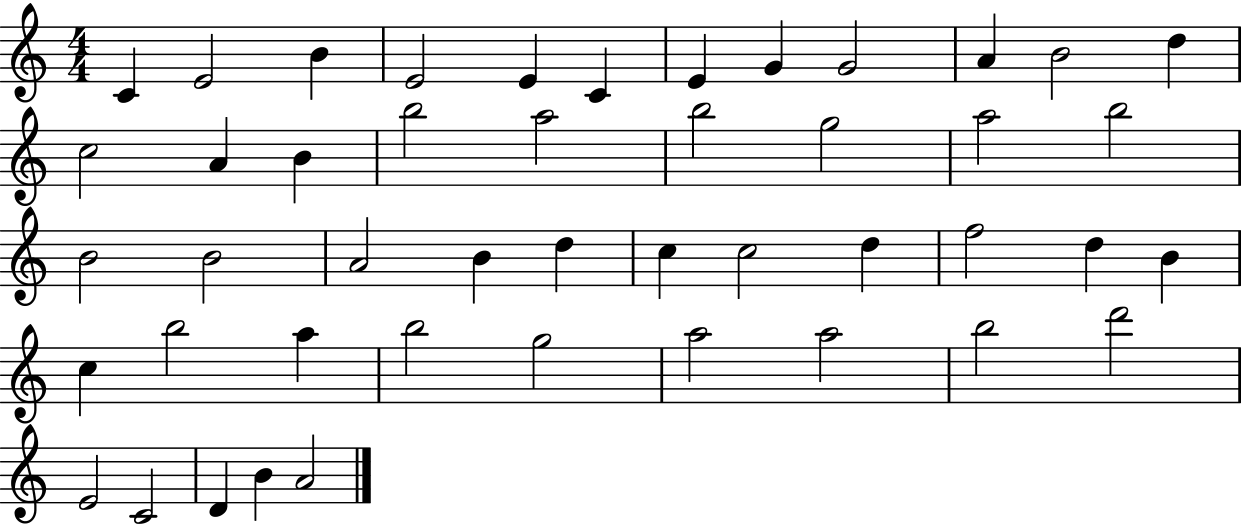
X:1
T:
M:4/4
L:1/8
K:C
C2 E4 B2 | E4 E2 C2 | E2 G2 G4 | A2 B4 d2 |
c4 A2 B2 | b4 a4 | b4 g4 | a4 b4 |
B4 B4 | A4 B2 d2 | c2 c4 d2 | f4 d2 B2 |
c2 b4 a2 | b4 g4 | a4 a4 | b4 d'4 |
E4 C4 | D2 B2 A4 |]